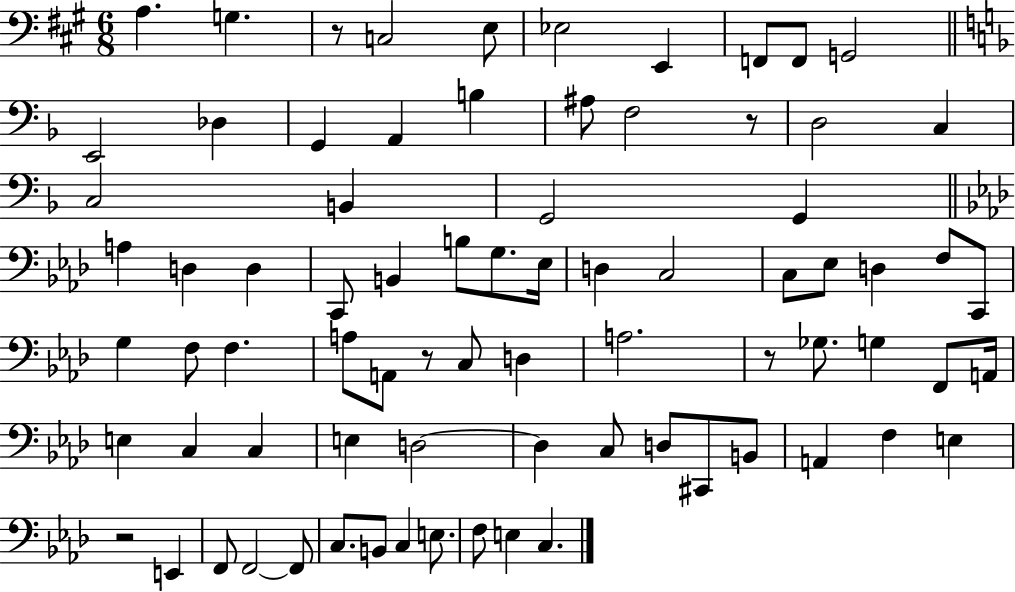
X:1
T:
M:6/8
L:1/8
K:A clef=bass
A,3 =G,3 | z =C,4 E, | _E,4 =E,,2 | =F,, =F,, =G,,4 ||
K:F clef=bass
E,,4 _D,2 | G,,2 A,,2 =B,2 | ^A, F,4 z | D,4 C,2 |
C,4 =B,,2 | G,,4 G,,2 ||
K:Ab clef=bass
=A,2 =D,2 =D,2 | C,, =B,,2 =B, G,3/2 E,/2 | =D,2 C,4 | C, E, =D,2 F, C,, |
G,2 F, F,3 | =A, =A,, z C, =D,2 | =A,6 | z _G,3/2 =G,2 F,, =A,,/2 |
=E,2 C,2 C,2 | =E,2 =D,4- | =D,2 C, =D, ^C,, =B,, | =A,,2 F,2 =E,2 |
z4 =E,,2 | F,, F,,4- F,, | C,3/2 =B,, C,2 =E,3/2 | F, =E,2 C,3 |]